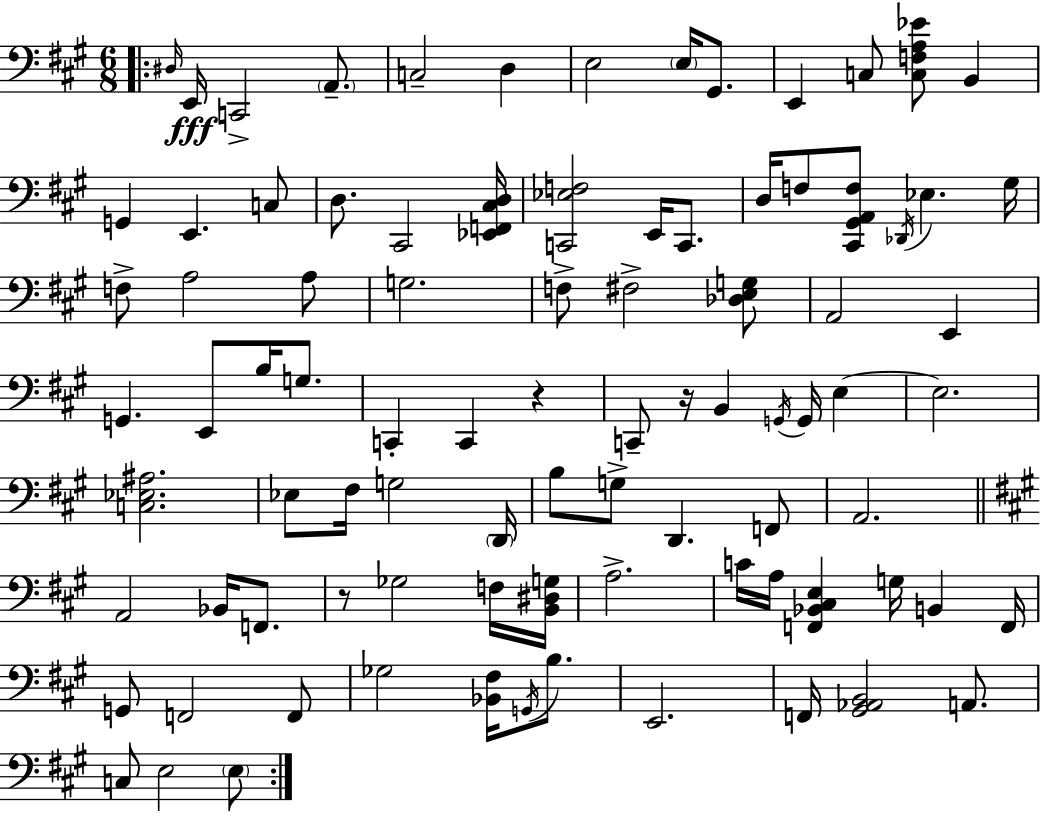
{
  \clef bass
  \numericTimeSignature
  \time 6/8
  \key a \major
  \repeat volta 2 { \bar ".|:" \grace { dis16 }\fff e,16 c,2-> \parenthesize a,8.-- | c2-- d4 | e2 \parenthesize e16 gis,8. | e,4 c8 <c f a ees'>8 b,4 | \break g,4 e,4. c8 | d8. cis,2 <ees, f, cis d>16 | <c, ees f>2 e,16 c,8. | d16 f8 <cis, gis, a, f>8 \acciaccatura { des,16 } ees4. gis16 | \break f8-> a2 a8 | g2. | f8-> fis2-> <des e g>8 | a,2 e,4 | \break g,4. e,8 b16 g8. | c,4-. c,4 r4 | c,8-- r16 b,4 \acciaccatura { g,16 } g,16 e4~ | e2. | \break <c ees ais>2. | ees8 fis16 g2 \parenthesize d,16 | b8 g8-> d,4. f,8 | a,2. | \break \bar "||" \break \key a \major a,2 bes,16 f,8. | r8 ges2 f16 <b, dis g>16 | a2.-> | c'16 a16 <f, bes, cis e>4 g16 b,4 f,16 | \break g,8 f,2 f,8 | ges2 <bes, fis>16 \acciaccatura { g,16 } b8. | e,2. | f,16 <gis, aes, b,>2 a,8. | \break c8 e2 \parenthesize e8 | }
}